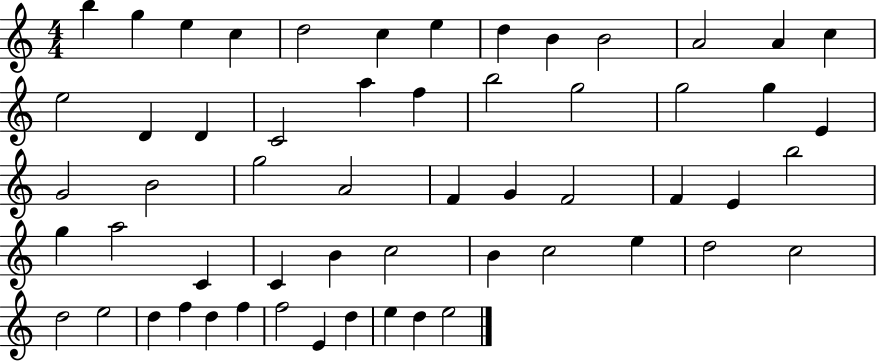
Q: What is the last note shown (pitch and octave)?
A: E5